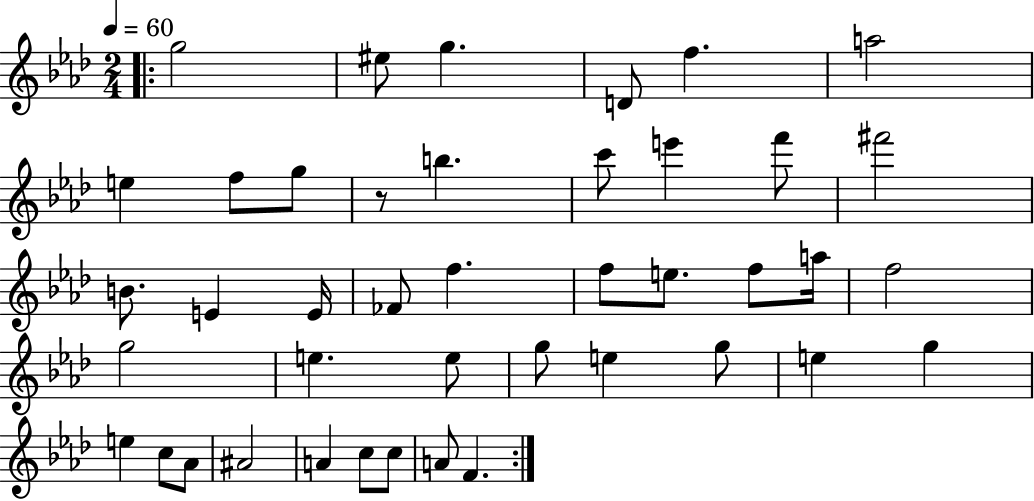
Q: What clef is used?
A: treble